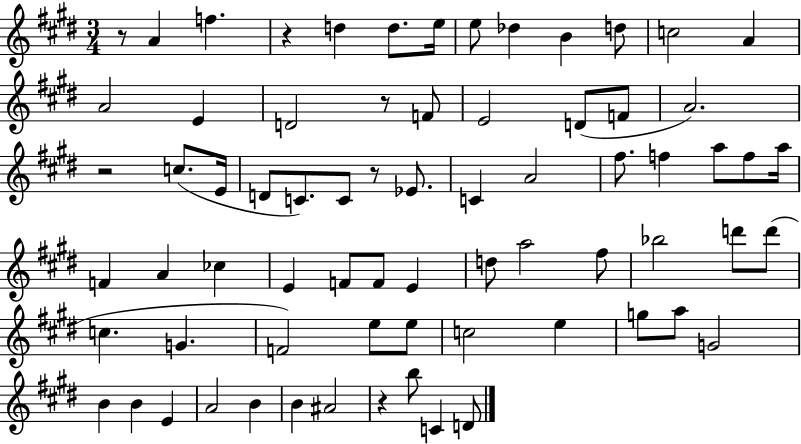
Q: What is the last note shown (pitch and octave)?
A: D4